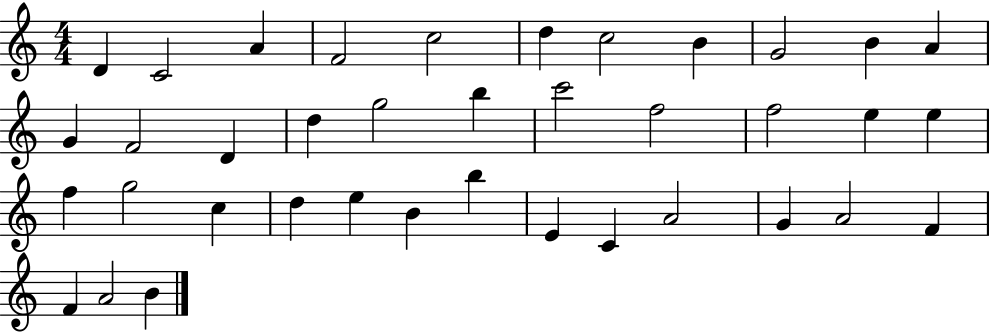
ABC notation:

X:1
T:
M:4/4
L:1/8
K:C
D2 C4 A2 | F4 c4 | d2 c4 B2 | G4 B2 A2 |
G2 F4 D2 | d2 g4 b2 | c'4 f4 | f4 e2 e2 |
f2 g4 c2 | d2 e2 B2 b2 | E2 C2 A4 | G2 A4 F2 |
F2 A4 B2 |]